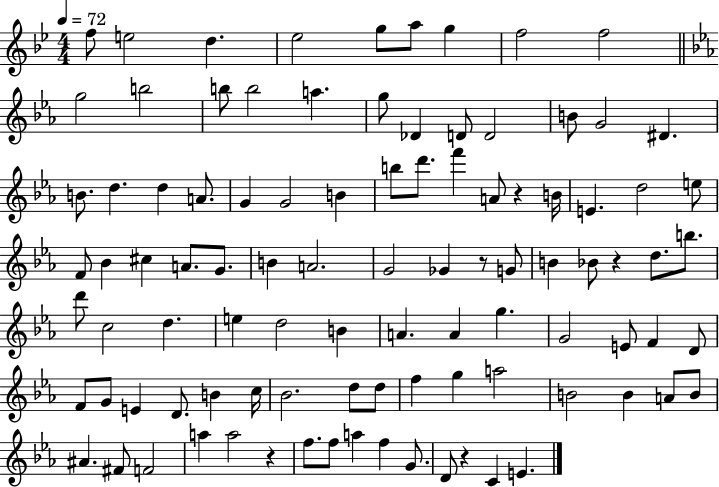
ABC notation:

X:1
T:
M:4/4
L:1/8
Q:1/4=72
K:Bb
f =e4 d3 | e4 g a g2 | f4 f4 ||
K:Eb
g4 =b4 | =b =b4 =a3 | g _D2 =D =D4 | =B G4 ^D3 |
=B3/2 d3 d2 =A3/2 | G2 G4 =B2 | =b d'3/2 f'2 =A z2 =B/2 | =E3 d4 =e |
F B2 ^c2 =A3/2 G3/2 | =B2 =A6 | G4 _G2 z =G | =B2 _B z2 d3/2 =b3/2 |
d' c4 d3 | =e2 d4 =B2 | =A3 =A2 g3 | G4 =E F2 D |
F G =E2 D3/2 =B2 c/2 | B6 d d | f2 g2 =a4 | =B4 =B2 =A =B |
^A3 ^F =F4 | =a2 =a4 z2 | f3/2 f =a2 f2 G3/2 | D z2 C2 =E3 |]